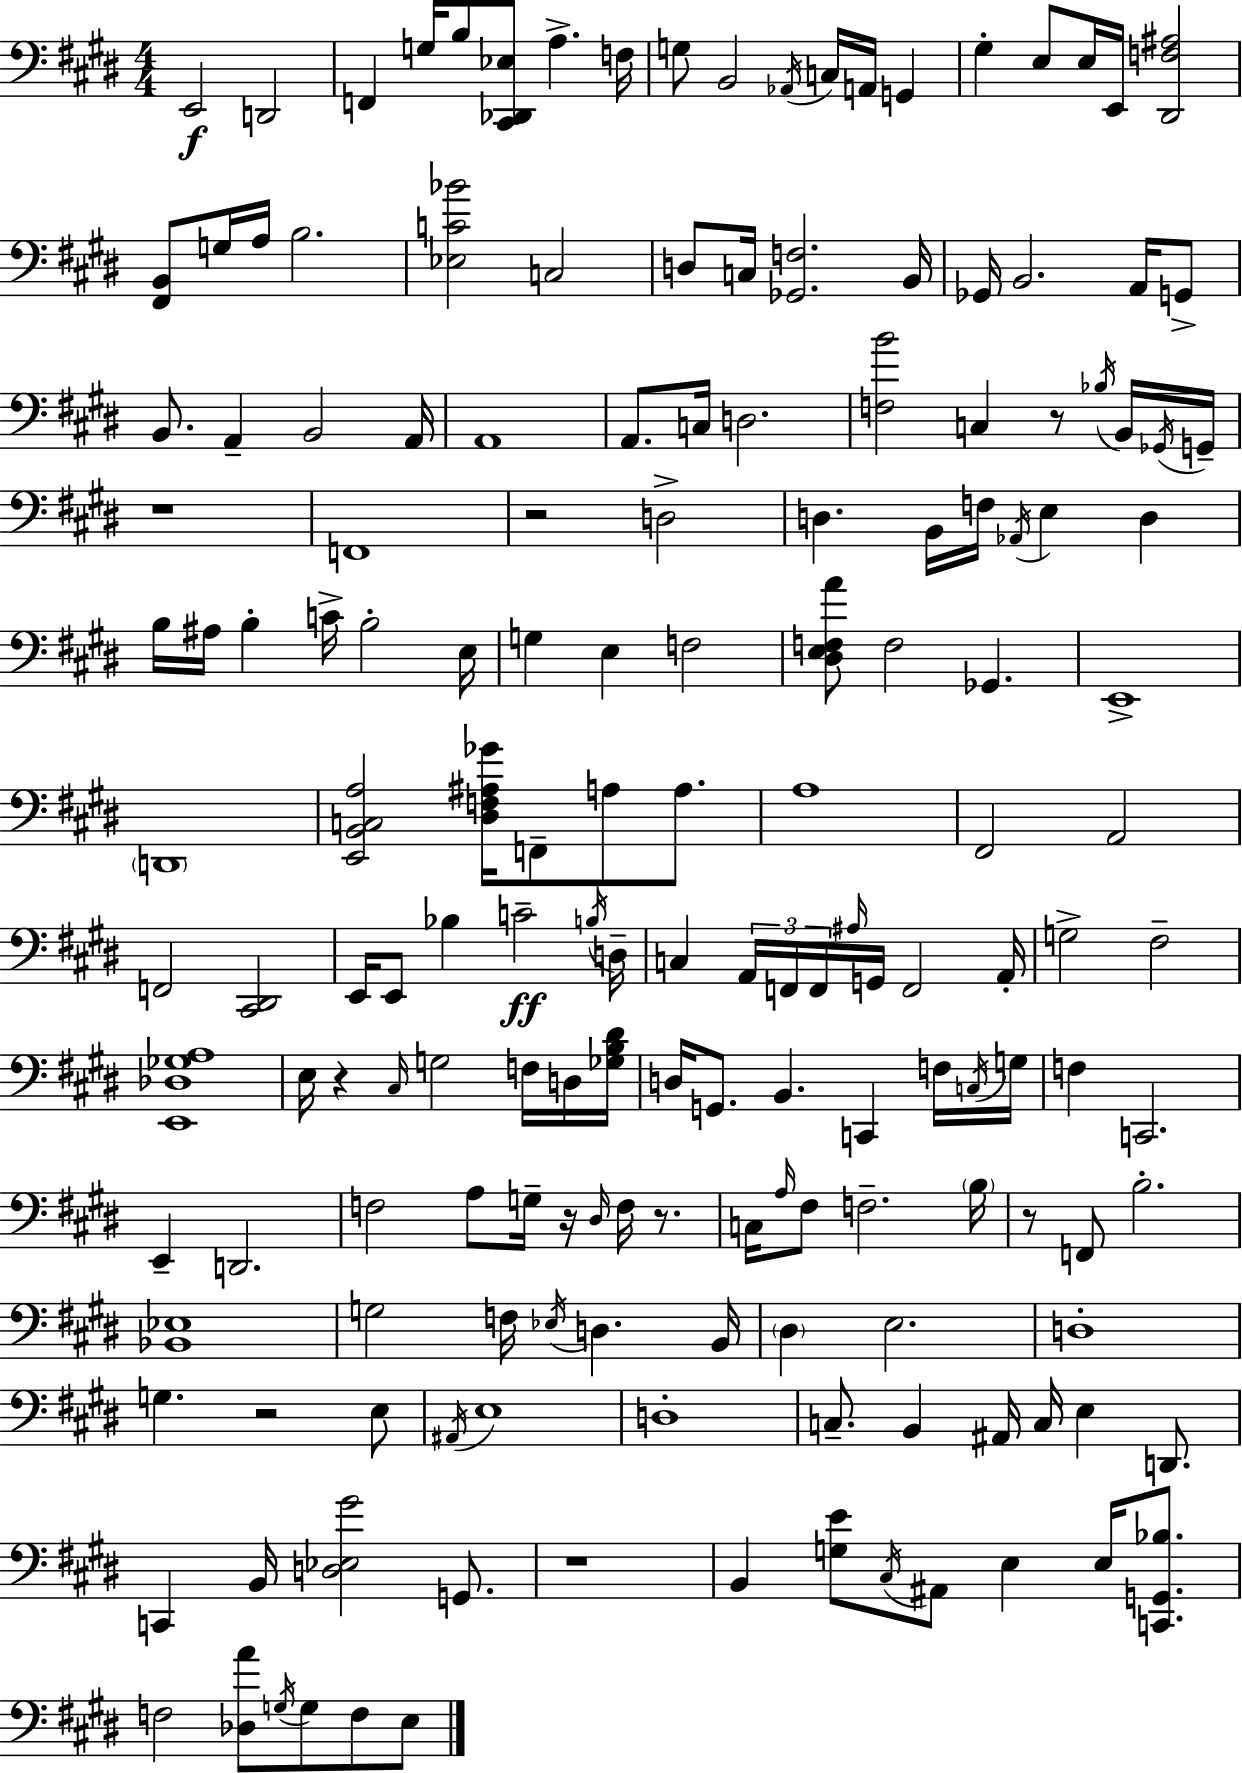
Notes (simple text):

E2/h D2/h F2/q G3/s B3/e [C#2,Db2,Eb3]/e A3/q. F3/s G3/e B2/h {Ab2/s} C3/s A2/s G2/q G#3/q E3/e E3/s E2/s [D#2,F3,A#3]/h [F#2,B2]/e G3/s A3/s B3/h. [Eb3,C4,Bb4]/h C3/h D3/e C3/s [Gb2,F3]/h. B2/s Gb2/s B2/h. A2/s G2/e B2/e. A2/q B2/h A2/s A2/w A2/e. C3/s D3/h. [F3,B4]/h C3/q R/e {Bb3/s} B2/s {Gb2/s} G2/s R/w F2/w R/h D3/h D3/q. B2/s F3/s {Ab2/s} E3/q D3/q B3/s A#3/s B3/q C4/s B3/h E3/s G3/q E3/q F3/h [D#3,E3,F3,A4]/e F3/h Gb2/q. E2/w D2/w [E2,B2,C3,A3]/h [D#3,F3,A#3,Gb4]/s F2/e A3/e A3/e. A3/w F#2/h A2/h F2/h [C#2,D#2]/h E2/s E2/e Bb3/q C4/h {B3/s} D3/s C3/q 3(A2/s F2/s F2/s) {A#3/s} G2/s F2/h A2/s G3/h F#3/h [E2,Db3,Gb3,A3]/w E3/s R/q {C#3/s} G3/h F3/s D3/s [Gb3,B3,D#4]/s D3/s G2/e. B2/q. C2/q F3/s {C3/s} G3/s F3/q C2/h. E2/q D2/h. F3/h A3/e G3/s R/s {D#3/s} F3/s R/e. C3/s {A3/s} F#3/e F3/h. B3/s R/e F2/e B3/h. [Bb2,Eb3]/w G3/h F3/s {Eb3/s} D3/q. B2/s D#3/q E3/h. D3/w G3/q. R/h E3/e {A#2/s} E3/w D3/w C3/e. B2/q A#2/s C3/s E3/q D2/e. C2/q B2/s [D3,Eb3,G#4]/h G2/e. R/w B2/q [G3,E4]/e {C#3/s} A#2/e E3/q E3/s [C2,G2,Bb3]/e. F3/h [Db3,A4]/e {G3/s} G3/e F3/e E3/e